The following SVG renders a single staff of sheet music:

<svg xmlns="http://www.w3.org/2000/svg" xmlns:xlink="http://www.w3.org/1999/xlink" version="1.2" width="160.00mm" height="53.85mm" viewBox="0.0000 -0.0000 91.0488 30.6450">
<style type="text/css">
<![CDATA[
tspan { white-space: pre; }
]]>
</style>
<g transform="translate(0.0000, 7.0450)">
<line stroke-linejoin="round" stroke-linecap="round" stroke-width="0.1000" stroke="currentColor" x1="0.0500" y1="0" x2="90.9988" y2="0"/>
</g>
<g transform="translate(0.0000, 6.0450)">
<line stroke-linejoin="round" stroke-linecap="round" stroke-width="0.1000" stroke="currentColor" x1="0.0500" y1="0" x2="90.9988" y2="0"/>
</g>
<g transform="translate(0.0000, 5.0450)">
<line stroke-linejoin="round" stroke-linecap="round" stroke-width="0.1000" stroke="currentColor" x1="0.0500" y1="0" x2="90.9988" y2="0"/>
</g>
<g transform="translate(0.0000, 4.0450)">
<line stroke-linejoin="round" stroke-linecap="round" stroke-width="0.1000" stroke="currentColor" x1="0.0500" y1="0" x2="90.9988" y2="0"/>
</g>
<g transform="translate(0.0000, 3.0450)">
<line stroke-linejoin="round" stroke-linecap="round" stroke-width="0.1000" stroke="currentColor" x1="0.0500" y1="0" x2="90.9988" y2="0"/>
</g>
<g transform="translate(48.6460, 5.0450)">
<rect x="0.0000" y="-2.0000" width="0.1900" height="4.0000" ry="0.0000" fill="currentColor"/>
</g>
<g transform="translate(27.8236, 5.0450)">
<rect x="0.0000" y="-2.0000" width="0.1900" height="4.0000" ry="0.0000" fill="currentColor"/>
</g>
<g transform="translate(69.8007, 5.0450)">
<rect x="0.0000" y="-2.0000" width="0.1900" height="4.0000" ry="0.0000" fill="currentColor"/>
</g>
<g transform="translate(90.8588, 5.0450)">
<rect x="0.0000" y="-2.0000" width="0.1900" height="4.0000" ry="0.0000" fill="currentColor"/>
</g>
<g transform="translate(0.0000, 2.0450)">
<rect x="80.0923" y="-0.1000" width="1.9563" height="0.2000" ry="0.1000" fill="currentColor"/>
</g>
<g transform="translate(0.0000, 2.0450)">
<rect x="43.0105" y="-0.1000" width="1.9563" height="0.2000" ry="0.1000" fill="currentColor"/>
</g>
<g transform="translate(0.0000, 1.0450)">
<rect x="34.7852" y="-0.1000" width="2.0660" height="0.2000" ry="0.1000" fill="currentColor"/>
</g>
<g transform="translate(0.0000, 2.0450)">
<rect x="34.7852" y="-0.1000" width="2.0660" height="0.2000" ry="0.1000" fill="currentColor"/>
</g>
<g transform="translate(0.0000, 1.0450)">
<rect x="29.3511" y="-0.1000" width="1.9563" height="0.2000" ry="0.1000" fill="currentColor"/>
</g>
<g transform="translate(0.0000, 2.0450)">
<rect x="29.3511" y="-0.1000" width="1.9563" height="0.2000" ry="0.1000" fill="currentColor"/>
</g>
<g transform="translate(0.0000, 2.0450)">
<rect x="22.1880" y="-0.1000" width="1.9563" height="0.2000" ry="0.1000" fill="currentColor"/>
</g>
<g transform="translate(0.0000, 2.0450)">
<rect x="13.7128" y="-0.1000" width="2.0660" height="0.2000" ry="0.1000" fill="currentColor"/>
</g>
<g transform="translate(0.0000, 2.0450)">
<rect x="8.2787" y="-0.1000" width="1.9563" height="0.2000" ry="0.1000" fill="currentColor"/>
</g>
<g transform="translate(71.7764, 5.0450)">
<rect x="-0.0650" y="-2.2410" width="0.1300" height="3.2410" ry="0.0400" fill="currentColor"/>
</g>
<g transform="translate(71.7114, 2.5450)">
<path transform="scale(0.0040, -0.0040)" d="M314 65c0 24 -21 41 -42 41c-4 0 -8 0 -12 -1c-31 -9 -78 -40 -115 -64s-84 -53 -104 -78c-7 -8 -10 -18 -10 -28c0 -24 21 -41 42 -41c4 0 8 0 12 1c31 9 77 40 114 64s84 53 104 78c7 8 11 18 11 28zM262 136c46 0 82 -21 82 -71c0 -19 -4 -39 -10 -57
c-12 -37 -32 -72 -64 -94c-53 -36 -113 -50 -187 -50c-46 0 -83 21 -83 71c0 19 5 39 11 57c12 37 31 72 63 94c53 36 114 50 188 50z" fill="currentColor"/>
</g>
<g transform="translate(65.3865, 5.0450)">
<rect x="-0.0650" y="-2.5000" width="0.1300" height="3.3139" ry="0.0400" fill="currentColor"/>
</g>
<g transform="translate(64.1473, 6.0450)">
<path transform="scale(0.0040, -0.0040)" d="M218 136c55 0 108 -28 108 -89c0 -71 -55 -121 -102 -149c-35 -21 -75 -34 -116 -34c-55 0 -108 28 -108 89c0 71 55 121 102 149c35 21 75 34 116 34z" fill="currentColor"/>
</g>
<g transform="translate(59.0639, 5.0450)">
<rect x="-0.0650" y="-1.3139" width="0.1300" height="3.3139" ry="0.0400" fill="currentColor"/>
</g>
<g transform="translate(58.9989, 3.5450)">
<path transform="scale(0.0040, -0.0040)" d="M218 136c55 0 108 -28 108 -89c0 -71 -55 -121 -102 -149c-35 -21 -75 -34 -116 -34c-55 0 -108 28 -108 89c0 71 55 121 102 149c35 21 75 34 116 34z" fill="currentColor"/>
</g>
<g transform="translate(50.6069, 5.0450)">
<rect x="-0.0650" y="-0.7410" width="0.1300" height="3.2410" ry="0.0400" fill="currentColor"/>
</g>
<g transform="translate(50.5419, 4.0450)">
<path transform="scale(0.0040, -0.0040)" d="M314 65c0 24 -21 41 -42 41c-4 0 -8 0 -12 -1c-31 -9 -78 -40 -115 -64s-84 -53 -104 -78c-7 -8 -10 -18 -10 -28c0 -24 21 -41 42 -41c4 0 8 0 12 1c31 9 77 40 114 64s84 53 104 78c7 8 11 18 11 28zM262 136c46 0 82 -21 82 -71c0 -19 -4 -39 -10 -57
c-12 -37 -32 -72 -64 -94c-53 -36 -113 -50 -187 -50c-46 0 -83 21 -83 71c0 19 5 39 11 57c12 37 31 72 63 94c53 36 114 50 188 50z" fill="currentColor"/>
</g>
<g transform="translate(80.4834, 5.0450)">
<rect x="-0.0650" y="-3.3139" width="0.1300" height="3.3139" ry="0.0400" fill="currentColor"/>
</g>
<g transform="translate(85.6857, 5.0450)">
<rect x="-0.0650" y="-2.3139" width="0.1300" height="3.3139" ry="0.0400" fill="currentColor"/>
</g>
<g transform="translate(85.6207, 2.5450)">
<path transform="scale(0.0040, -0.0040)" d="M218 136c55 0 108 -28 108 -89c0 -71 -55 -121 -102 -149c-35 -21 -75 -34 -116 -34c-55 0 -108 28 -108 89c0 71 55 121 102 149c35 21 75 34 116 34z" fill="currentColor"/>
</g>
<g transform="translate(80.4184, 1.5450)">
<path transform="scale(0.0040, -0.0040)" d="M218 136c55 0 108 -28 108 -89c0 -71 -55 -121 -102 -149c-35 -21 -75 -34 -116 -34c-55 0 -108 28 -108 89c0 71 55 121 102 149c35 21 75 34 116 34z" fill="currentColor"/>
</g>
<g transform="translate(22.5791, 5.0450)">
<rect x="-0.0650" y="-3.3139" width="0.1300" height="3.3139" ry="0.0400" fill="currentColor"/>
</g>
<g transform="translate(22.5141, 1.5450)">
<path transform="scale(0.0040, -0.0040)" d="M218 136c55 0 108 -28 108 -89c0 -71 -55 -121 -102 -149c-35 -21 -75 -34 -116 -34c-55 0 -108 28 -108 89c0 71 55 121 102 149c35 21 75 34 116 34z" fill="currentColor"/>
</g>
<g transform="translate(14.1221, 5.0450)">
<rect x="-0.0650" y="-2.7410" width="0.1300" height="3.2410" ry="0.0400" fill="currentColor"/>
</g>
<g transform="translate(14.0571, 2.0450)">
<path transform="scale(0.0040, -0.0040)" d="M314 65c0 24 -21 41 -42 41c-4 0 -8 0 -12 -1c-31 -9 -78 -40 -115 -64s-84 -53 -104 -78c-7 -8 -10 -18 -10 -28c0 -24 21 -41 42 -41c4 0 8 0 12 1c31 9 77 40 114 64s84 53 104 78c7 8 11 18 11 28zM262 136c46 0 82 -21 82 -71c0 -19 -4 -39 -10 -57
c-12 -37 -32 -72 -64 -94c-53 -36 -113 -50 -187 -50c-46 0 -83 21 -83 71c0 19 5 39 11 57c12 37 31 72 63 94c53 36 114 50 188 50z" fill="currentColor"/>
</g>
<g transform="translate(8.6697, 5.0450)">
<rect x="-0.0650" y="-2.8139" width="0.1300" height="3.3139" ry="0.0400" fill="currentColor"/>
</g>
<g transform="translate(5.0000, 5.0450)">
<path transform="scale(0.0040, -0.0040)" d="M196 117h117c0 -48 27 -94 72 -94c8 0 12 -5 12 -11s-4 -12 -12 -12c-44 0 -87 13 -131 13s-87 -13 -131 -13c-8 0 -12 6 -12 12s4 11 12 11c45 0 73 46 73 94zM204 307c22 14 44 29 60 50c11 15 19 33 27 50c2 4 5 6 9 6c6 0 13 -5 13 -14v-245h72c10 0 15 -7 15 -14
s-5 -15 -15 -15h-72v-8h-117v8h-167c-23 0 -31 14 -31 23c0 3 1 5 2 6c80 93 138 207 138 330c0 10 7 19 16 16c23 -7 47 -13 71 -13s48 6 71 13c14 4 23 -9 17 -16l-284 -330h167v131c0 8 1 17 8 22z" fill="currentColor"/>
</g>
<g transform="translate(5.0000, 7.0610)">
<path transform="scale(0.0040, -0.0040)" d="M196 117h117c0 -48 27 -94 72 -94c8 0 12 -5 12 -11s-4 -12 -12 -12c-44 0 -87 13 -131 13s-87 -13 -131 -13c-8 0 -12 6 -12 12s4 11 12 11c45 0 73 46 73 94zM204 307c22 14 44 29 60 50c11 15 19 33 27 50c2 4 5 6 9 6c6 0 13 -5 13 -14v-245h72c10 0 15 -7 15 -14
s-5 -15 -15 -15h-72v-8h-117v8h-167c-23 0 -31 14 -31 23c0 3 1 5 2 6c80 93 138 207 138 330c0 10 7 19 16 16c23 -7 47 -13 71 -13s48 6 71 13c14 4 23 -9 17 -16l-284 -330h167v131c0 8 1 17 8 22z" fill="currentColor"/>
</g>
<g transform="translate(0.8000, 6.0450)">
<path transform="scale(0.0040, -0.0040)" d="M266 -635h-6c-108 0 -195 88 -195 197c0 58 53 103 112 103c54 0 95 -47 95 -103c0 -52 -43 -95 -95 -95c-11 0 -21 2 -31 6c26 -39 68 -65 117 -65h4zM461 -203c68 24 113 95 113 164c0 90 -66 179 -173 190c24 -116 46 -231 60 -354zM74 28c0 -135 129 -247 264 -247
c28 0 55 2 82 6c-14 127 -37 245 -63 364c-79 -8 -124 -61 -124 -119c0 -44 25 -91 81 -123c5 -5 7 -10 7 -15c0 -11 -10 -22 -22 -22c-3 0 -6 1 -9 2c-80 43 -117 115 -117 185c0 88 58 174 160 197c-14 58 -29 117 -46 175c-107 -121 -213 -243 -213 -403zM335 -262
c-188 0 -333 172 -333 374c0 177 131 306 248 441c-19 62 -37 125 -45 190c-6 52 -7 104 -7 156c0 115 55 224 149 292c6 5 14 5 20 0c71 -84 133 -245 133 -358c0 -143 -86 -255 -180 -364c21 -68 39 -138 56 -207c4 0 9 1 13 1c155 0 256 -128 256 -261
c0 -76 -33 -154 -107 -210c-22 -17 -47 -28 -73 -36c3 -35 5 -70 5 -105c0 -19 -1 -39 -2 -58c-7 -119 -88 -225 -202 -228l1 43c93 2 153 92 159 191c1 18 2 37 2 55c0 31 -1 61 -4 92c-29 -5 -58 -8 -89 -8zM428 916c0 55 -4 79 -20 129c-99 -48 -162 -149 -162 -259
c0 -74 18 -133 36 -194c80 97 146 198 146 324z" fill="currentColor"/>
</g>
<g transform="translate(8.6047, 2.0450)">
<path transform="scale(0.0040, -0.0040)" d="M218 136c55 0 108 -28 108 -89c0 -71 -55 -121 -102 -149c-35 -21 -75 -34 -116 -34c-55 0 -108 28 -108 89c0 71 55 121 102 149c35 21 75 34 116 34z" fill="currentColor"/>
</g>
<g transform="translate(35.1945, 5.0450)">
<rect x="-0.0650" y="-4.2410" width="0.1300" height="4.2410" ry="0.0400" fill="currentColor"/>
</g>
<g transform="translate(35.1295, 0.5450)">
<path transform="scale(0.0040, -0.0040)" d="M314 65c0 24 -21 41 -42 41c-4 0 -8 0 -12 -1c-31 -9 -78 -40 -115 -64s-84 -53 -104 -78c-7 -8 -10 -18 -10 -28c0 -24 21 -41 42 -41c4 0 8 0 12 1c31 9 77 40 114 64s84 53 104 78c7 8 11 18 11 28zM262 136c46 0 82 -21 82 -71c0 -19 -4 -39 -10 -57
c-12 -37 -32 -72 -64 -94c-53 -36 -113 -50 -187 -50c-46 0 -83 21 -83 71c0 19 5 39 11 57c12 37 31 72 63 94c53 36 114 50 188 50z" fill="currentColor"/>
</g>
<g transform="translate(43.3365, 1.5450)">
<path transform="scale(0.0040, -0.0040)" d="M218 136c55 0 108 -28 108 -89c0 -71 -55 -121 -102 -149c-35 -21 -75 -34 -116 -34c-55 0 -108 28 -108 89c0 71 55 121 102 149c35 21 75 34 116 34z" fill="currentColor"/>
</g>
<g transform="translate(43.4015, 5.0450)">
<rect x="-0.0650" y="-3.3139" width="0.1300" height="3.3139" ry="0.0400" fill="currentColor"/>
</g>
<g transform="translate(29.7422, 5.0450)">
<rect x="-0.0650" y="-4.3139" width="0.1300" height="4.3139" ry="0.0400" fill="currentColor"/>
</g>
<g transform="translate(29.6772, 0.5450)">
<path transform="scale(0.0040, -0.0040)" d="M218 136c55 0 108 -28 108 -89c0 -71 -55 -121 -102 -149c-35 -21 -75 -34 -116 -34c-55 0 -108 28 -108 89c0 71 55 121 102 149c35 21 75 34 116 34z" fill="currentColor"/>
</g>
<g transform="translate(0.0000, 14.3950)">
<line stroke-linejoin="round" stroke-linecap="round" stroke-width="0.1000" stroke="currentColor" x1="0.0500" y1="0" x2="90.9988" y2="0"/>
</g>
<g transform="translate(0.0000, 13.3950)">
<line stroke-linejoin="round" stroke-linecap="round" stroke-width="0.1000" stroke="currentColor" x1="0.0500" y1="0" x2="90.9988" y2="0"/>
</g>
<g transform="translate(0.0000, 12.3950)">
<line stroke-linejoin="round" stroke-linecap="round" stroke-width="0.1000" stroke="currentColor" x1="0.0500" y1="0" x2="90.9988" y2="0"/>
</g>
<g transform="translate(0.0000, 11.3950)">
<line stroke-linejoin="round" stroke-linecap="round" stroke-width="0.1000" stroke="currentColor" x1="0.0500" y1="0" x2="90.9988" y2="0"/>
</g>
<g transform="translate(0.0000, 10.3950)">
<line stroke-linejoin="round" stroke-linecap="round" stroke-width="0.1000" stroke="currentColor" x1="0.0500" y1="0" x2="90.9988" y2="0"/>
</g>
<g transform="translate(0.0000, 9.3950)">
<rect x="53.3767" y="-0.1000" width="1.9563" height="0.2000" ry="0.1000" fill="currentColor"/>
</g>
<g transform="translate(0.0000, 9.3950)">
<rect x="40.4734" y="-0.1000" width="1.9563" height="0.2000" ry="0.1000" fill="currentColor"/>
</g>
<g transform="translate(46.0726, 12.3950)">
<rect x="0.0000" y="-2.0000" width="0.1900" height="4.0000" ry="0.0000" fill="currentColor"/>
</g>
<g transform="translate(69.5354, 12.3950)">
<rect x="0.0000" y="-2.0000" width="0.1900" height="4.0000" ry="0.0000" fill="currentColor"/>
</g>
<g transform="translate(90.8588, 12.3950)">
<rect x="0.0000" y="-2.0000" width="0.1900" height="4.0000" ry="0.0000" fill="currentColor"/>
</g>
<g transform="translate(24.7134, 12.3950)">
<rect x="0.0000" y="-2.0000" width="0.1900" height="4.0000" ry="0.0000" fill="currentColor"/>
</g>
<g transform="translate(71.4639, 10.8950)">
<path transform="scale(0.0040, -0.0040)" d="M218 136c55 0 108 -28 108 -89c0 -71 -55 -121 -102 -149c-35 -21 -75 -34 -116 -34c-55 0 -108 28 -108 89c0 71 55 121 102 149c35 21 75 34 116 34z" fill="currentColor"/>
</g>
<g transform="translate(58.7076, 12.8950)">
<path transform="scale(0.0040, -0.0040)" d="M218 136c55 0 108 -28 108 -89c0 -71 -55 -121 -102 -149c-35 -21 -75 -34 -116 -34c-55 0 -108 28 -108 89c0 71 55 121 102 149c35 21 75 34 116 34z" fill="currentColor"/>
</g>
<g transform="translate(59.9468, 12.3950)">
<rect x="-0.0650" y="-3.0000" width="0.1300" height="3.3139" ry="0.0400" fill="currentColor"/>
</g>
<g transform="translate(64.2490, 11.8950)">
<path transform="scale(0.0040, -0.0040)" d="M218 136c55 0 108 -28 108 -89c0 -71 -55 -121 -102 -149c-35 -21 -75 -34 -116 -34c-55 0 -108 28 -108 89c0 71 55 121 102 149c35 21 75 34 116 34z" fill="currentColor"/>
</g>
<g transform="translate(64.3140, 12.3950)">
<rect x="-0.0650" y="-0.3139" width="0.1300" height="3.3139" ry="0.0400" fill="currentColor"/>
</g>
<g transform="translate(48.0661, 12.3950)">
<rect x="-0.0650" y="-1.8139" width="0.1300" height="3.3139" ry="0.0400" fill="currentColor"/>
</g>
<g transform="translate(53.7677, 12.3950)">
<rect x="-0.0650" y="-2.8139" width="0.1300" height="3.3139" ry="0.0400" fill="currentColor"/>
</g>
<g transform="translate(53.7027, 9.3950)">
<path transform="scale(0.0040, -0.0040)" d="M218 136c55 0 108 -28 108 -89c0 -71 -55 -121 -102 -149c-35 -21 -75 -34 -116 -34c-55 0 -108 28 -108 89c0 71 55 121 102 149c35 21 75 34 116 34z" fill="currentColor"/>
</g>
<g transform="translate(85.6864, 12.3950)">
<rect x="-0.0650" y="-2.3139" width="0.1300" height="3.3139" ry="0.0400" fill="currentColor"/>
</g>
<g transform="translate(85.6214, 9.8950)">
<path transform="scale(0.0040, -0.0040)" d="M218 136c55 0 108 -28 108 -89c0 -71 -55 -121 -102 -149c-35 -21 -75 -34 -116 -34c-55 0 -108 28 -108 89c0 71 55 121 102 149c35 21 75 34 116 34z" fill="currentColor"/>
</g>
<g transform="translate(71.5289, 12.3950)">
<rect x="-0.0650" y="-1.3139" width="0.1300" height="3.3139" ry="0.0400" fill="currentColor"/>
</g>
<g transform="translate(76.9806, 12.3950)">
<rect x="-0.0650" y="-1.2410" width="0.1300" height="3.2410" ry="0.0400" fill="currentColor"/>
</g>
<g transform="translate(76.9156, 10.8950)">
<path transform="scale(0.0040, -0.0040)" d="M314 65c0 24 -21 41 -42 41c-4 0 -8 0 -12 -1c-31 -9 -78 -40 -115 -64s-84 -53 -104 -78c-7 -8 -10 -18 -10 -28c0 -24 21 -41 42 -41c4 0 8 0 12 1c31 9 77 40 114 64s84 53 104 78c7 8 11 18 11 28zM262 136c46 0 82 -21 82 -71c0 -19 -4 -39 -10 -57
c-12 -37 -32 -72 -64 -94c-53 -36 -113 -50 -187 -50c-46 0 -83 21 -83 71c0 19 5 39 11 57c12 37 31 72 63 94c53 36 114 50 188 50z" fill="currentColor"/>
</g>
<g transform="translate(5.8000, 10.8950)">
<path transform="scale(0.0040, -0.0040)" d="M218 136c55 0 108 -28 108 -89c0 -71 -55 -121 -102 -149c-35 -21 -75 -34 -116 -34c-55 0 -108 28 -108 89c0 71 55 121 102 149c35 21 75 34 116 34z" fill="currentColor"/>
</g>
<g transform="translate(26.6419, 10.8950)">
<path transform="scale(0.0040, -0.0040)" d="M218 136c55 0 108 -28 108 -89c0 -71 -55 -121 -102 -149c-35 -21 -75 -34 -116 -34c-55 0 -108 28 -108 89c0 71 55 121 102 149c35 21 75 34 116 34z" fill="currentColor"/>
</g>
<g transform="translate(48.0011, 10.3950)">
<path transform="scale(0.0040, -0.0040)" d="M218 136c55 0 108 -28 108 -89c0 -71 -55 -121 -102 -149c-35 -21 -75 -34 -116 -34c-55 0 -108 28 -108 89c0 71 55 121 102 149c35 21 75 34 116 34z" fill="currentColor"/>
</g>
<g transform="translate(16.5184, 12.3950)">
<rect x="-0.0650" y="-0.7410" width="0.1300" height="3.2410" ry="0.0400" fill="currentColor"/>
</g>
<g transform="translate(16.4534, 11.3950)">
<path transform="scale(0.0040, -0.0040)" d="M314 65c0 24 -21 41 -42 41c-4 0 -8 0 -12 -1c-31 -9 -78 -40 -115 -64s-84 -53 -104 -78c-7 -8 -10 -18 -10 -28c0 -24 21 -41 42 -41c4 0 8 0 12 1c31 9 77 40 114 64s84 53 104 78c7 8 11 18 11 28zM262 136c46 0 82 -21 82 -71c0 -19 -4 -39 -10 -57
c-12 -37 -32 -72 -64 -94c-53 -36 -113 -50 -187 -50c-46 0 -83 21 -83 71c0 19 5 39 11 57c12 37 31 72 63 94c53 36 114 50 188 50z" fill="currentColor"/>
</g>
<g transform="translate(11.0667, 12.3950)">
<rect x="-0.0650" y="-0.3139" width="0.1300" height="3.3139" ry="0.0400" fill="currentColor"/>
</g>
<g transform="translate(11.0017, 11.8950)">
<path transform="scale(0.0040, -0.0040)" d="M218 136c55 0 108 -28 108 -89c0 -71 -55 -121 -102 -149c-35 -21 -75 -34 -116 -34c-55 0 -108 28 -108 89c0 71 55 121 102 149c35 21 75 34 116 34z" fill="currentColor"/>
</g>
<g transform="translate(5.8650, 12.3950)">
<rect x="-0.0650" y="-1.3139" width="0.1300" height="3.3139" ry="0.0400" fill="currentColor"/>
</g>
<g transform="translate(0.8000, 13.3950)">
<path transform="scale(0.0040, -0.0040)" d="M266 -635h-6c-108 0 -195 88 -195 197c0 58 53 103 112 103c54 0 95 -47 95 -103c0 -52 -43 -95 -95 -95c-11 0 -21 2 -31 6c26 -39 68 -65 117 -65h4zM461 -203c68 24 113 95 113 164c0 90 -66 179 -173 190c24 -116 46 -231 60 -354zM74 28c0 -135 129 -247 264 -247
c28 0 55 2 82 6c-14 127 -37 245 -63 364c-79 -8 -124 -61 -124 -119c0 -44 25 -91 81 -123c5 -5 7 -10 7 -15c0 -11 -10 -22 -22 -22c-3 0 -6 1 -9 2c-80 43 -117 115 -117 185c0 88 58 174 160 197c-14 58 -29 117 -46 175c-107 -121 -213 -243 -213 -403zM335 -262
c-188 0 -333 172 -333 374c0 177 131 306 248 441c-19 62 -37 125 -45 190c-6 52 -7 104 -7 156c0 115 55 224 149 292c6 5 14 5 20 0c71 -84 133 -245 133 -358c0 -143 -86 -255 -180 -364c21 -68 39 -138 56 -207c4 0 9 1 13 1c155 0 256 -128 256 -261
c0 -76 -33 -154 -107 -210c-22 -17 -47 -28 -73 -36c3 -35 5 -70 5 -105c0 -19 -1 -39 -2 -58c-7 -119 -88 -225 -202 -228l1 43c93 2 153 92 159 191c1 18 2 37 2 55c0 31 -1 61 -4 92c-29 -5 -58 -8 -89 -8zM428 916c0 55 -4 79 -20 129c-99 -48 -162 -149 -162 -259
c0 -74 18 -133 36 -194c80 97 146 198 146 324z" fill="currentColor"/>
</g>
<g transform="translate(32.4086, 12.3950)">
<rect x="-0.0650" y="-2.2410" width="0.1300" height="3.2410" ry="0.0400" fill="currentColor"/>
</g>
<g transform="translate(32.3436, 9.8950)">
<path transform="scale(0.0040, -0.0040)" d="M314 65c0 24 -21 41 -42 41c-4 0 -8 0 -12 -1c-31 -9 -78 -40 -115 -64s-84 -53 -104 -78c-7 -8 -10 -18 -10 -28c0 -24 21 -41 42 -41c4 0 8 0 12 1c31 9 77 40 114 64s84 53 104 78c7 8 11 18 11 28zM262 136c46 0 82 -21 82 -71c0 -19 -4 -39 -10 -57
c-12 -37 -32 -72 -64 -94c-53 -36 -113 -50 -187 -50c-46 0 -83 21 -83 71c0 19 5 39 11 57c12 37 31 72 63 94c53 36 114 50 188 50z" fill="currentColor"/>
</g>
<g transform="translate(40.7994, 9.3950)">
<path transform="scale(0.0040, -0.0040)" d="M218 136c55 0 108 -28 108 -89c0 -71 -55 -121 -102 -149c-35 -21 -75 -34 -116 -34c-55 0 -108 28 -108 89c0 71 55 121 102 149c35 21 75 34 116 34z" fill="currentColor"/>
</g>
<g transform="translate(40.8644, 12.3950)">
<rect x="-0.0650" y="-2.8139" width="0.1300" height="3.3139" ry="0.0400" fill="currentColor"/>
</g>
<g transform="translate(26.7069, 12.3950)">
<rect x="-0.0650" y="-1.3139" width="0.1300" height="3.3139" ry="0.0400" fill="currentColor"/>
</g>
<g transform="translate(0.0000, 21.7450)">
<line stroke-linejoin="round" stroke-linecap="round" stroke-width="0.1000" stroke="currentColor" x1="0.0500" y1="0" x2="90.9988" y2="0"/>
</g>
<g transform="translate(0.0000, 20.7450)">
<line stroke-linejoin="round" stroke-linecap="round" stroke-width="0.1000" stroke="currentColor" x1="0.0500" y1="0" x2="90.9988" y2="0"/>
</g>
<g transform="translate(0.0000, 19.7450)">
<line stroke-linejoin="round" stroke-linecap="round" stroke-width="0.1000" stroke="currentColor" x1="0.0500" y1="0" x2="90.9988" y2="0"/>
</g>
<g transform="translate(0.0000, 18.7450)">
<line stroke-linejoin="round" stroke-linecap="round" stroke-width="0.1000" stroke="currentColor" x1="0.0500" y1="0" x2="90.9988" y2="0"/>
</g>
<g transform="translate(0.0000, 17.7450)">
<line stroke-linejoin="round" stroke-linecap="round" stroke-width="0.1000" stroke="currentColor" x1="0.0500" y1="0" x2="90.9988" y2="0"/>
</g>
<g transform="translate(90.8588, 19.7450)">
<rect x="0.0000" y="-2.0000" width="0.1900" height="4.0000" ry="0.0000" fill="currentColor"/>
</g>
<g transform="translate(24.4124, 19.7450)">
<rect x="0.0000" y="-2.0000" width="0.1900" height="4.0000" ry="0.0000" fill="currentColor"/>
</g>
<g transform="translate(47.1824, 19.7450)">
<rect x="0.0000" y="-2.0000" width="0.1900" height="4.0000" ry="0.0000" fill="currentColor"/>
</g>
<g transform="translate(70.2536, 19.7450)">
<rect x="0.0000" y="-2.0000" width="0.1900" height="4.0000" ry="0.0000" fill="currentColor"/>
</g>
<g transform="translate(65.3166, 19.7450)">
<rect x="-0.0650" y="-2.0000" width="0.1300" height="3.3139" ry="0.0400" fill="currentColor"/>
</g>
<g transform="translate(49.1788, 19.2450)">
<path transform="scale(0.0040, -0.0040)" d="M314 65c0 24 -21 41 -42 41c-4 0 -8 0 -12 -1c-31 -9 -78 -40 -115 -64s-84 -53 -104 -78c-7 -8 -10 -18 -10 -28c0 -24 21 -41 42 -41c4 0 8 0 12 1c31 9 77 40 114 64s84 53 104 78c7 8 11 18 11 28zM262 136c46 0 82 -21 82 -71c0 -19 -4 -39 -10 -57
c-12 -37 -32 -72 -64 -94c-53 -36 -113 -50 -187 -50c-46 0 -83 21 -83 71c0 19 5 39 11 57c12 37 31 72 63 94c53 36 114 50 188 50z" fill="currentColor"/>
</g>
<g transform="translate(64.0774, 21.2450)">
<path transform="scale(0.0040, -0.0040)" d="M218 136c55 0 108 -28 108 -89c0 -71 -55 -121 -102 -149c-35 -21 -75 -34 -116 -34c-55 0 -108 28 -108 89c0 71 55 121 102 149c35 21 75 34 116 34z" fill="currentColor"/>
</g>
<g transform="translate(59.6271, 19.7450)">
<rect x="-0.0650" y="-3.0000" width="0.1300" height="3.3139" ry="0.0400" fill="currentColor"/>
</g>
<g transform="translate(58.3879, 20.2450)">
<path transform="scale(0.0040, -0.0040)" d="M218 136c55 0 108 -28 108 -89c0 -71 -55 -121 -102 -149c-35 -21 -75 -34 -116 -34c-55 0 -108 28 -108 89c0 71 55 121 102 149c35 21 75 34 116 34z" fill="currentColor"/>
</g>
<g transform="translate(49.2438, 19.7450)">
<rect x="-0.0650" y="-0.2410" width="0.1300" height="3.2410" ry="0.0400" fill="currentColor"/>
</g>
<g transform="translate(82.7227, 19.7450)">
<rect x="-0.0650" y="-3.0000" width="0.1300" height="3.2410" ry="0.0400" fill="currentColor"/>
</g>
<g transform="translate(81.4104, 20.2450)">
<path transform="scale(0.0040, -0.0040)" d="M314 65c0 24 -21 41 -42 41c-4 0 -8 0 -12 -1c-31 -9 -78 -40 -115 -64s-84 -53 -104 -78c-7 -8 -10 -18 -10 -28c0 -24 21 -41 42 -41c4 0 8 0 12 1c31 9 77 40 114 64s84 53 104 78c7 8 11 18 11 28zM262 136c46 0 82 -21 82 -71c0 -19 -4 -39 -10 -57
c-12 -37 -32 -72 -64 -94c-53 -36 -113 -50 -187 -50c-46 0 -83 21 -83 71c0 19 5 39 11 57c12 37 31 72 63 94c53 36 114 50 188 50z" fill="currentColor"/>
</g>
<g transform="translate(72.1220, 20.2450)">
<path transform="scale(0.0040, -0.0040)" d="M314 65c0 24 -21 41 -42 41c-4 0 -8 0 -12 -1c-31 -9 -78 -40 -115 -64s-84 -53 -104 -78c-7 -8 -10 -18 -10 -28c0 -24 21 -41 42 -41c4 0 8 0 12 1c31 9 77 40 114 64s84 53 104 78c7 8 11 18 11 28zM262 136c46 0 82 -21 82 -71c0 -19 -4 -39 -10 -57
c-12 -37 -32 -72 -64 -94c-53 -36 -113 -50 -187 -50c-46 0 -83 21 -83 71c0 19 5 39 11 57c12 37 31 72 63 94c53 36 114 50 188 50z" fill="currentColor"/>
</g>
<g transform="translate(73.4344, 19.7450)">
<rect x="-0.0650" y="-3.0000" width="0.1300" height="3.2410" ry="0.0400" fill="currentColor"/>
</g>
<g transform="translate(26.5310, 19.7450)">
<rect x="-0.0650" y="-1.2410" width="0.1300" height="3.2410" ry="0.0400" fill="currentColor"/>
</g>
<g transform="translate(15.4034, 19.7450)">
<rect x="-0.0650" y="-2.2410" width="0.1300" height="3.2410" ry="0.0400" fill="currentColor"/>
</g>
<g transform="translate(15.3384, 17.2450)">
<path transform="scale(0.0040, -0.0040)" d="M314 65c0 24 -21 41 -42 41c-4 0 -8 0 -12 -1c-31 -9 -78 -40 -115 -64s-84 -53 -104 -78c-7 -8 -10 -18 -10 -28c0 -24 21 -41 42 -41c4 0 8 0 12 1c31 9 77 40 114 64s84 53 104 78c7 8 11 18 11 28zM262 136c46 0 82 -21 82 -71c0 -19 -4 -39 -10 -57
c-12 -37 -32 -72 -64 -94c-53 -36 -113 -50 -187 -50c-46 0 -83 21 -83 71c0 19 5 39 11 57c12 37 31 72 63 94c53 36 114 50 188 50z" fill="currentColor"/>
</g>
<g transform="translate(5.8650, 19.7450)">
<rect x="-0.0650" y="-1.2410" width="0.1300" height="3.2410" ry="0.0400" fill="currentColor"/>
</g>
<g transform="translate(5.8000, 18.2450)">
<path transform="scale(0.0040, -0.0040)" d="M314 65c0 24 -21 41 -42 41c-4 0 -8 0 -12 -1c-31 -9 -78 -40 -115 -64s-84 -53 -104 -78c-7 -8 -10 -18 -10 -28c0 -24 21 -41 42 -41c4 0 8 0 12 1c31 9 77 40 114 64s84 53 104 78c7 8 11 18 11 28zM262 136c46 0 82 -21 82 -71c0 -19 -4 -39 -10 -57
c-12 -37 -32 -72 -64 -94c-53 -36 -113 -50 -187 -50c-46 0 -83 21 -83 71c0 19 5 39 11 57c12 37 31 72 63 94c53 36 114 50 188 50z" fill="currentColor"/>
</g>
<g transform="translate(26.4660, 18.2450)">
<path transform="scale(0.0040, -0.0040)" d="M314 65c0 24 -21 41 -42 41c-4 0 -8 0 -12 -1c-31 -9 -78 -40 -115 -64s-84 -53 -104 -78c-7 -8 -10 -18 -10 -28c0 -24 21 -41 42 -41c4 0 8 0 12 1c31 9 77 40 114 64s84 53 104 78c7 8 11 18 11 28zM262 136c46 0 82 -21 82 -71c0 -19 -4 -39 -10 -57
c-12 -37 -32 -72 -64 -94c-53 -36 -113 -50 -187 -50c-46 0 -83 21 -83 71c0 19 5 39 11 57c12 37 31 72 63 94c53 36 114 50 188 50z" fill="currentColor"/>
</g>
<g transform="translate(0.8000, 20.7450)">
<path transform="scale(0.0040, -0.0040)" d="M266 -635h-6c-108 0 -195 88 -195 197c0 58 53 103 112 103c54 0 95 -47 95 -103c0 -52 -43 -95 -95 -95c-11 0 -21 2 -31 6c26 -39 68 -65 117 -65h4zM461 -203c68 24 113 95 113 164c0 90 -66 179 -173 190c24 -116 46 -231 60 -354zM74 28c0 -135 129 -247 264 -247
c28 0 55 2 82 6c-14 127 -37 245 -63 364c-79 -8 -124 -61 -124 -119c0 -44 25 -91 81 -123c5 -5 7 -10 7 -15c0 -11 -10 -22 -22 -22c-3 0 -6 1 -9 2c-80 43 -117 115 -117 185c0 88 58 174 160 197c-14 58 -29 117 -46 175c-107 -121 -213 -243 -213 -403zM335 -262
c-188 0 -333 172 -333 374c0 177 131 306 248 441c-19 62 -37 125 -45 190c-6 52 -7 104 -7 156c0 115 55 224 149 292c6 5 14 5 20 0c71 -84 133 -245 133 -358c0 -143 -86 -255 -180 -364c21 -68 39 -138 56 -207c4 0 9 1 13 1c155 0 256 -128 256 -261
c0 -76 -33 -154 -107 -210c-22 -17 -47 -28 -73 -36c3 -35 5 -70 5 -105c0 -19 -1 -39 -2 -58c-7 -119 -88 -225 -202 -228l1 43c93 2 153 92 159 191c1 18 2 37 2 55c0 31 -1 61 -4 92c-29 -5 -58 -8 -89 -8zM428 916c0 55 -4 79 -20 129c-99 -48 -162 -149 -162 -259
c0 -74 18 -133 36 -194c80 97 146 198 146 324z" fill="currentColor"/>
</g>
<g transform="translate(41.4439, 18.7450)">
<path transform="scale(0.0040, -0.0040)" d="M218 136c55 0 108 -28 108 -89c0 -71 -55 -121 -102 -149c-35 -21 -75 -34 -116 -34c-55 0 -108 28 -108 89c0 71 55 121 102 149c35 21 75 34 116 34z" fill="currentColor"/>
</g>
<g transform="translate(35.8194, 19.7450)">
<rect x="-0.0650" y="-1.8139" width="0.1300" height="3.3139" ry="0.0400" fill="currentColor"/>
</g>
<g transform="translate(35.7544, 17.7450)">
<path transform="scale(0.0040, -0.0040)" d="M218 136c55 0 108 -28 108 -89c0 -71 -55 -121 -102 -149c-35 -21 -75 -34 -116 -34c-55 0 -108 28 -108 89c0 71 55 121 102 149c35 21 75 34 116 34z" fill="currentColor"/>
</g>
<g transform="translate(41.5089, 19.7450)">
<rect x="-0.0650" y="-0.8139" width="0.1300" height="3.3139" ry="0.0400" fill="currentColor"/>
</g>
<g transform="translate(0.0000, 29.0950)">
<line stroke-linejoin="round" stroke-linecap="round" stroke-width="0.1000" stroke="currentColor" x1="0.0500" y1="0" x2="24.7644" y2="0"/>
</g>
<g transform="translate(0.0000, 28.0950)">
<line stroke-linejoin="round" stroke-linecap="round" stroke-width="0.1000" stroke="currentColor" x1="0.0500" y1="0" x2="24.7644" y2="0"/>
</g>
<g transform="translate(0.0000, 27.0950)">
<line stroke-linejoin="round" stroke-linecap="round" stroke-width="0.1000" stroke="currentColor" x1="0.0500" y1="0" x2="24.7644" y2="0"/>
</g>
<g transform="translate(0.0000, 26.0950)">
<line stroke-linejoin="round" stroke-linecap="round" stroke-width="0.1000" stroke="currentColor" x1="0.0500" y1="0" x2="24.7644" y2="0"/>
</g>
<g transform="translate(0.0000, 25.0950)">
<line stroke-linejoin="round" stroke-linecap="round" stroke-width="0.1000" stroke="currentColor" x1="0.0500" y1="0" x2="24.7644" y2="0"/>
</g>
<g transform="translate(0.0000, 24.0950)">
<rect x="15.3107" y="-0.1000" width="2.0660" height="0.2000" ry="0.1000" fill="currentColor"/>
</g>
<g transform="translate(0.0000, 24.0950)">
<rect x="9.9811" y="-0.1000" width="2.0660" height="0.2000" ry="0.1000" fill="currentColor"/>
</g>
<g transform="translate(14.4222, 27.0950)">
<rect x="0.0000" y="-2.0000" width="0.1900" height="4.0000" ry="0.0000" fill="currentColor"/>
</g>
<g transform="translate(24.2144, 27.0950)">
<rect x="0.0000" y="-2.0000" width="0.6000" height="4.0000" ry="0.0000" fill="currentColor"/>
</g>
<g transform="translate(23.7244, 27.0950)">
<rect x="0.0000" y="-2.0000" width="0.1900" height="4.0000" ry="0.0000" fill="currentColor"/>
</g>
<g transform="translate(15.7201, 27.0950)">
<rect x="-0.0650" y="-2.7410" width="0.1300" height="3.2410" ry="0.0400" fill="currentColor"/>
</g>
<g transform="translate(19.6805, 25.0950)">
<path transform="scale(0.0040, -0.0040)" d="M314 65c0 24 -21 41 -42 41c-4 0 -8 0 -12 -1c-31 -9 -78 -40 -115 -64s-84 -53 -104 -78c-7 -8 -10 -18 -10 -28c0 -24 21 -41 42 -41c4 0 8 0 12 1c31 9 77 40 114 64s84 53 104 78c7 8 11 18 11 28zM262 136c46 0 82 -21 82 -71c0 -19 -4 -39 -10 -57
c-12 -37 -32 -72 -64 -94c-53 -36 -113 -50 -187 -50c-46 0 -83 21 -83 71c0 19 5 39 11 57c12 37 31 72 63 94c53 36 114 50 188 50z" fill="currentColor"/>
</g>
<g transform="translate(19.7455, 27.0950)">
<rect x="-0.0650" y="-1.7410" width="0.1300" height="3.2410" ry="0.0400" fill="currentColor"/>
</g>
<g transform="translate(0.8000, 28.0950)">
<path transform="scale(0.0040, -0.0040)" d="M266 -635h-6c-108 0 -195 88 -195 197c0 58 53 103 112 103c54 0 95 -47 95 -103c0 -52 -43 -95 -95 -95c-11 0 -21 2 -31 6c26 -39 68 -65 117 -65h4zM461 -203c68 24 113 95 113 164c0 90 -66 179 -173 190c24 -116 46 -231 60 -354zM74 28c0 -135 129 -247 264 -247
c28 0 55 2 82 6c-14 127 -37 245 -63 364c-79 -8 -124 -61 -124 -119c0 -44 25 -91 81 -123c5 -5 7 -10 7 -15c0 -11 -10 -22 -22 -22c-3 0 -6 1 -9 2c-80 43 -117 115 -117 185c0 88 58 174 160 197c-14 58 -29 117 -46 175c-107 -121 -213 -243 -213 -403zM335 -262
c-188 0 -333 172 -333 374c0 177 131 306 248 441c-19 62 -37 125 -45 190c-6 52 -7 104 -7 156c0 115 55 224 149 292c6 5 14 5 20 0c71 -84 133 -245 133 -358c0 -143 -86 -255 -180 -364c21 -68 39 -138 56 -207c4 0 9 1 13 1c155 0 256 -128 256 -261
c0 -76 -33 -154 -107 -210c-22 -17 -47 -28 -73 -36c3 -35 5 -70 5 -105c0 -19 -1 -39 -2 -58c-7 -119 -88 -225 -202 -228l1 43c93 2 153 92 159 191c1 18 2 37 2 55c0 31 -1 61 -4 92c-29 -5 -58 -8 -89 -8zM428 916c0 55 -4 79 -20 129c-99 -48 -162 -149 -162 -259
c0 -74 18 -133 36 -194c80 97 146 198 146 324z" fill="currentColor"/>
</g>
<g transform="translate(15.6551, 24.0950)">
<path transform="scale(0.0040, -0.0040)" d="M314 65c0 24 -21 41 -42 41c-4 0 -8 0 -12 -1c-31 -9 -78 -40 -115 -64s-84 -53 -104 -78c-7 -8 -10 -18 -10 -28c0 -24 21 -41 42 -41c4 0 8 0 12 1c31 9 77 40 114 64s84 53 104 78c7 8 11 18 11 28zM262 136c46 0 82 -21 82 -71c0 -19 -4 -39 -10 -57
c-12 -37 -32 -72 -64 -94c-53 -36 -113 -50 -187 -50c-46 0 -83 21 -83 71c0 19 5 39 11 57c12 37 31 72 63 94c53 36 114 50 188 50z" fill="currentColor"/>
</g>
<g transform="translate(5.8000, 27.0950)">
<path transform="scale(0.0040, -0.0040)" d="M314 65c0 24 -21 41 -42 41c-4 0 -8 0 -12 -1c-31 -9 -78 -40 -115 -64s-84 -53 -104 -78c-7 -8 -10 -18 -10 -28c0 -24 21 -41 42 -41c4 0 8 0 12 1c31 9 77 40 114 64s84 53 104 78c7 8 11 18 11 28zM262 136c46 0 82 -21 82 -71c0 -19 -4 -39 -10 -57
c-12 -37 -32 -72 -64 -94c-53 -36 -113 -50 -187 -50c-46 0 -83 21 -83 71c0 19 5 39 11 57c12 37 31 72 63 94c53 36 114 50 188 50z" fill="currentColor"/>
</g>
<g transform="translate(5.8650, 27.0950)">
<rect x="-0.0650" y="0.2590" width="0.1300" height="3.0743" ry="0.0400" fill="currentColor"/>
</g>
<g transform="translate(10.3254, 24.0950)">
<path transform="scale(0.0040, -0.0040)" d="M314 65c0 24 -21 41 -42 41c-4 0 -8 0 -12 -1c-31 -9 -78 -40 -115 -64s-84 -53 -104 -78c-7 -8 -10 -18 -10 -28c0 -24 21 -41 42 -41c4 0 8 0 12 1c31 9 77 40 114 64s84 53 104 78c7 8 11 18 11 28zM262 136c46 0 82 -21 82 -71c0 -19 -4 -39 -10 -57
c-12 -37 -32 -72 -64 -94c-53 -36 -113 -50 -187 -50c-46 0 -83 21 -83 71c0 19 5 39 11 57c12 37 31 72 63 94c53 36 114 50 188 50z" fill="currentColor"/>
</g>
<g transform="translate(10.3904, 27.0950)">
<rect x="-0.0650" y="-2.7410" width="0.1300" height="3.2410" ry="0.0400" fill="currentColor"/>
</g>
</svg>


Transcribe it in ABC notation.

X:1
T:
M:4/4
L:1/8
K:C
a2 a4 b2 | d'2 d'4 b2 | d4 e2 G2 | g4 b2 g2 |
e2 c2 d4 | e2 g4 a2 | f2 a2 A2 c2 | e2 e4 g2 |
e4 g4 | e4 f2 d2 | c4 A2 F2 | A4 A4 |
B4 a4 | a4 f4 |]